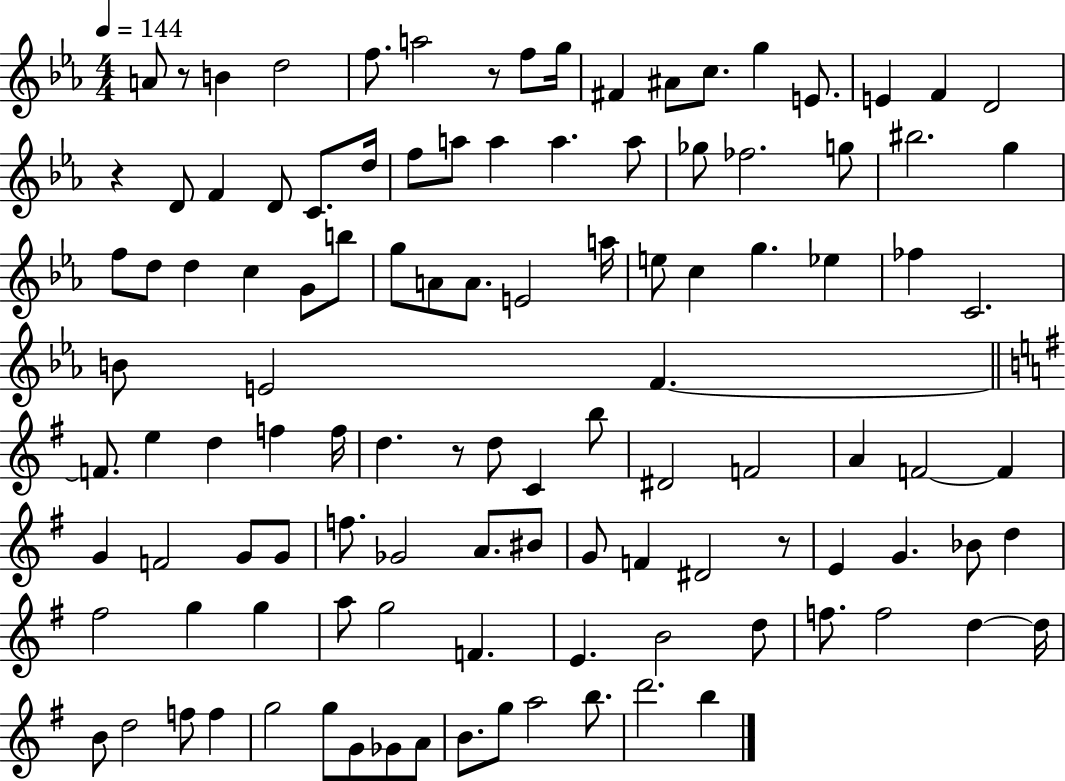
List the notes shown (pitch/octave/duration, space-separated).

A4/e R/e B4/q D5/h F5/e. A5/h R/e F5/e G5/s F#4/q A#4/e C5/e. G5/q E4/e. E4/q F4/q D4/h R/q D4/e F4/q D4/e C4/e. D5/s F5/e A5/e A5/q A5/q. A5/e Gb5/e Fb5/h. G5/e B#5/h. G5/q F5/e D5/e D5/q C5/q G4/e B5/e G5/e A4/e A4/e. E4/h A5/s E5/e C5/q G5/q. Eb5/q Fb5/q C4/h. B4/e E4/h F4/q. F4/e. E5/q D5/q F5/q F5/s D5/q. R/e D5/e C4/q B5/e D#4/h F4/h A4/q F4/h F4/q G4/q F4/h G4/e G4/e F5/e. Gb4/h A4/e. B#4/e G4/e F4/q D#4/h R/e E4/q G4/q. Bb4/e D5/q F#5/h G5/q G5/q A5/e G5/h F4/q. E4/q. B4/h D5/e F5/e. F5/h D5/q D5/s B4/e D5/h F5/e F5/q G5/h G5/e G4/e Gb4/e A4/e B4/e. G5/e A5/h B5/e. D6/h. B5/q